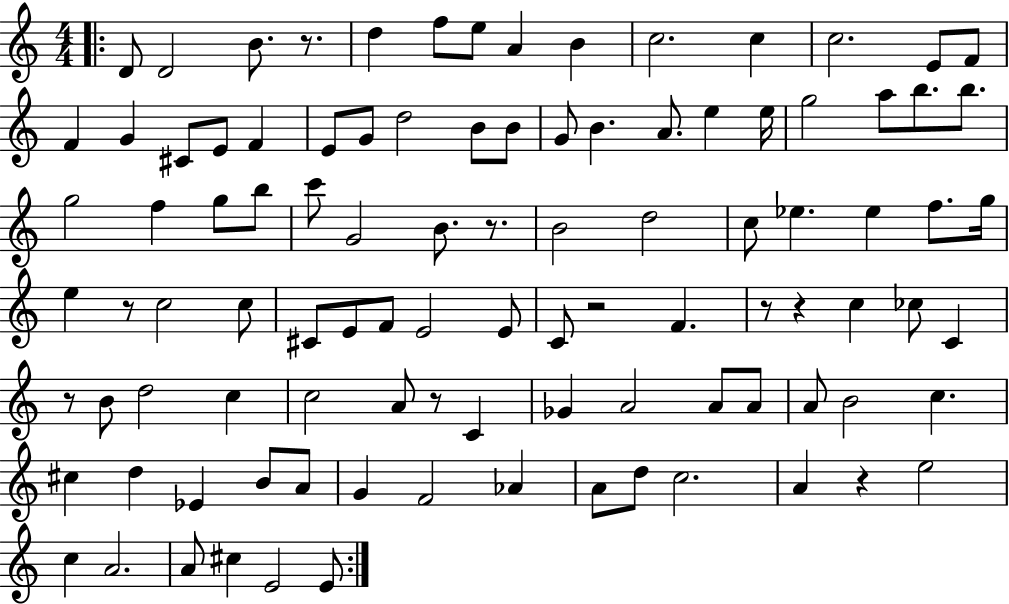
{
  \clef treble
  \numericTimeSignature
  \time 4/4
  \key c \major
  \repeat volta 2 { \bar ".|:" d'8 d'2 b'8. r8. | d''4 f''8 e''8 a'4 b'4 | c''2. c''4 | c''2. e'8 f'8 | \break f'4 g'4 cis'8 e'8 f'4 | e'8 g'8 d''2 b'8 b'8 | g'8 b'4. a'8. e''4 e''16 | g''2 a''8 b''8. b''8. | \break g''2 f''4 g''8 b''8 | c'''8 g'2 b'8. r8. | b'2 d''2 | c''8 ees''4. ees''4 f''8. g''16 | \break e''4 r8 c''2 c''8 | cis'8 e'8 f'8 e'2 e'8 | c'8 r2 f'4. | r8 r4 c''4 ces''8 c'4 | \break r8 b'8 d''2 c''4 | c''2 a'8 r8 c'4 | ges'4 a'2 a'8 a'8 | a'8 b'2 c''4. | \break cis''4 d''4 ees'4 b'8 a'8 | g'4 f'2 aes'4 | a'8 d''8 c''2. | a'4 r4 e''2 | \break c''4 a'2. | a'8 cis''4 e'2 e'8 | }
}